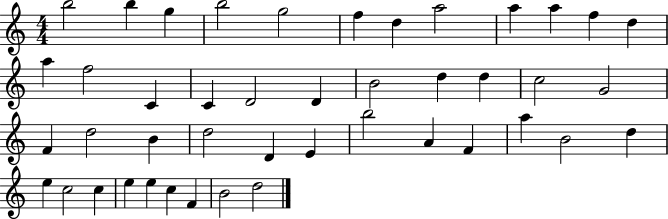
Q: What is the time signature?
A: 4/4